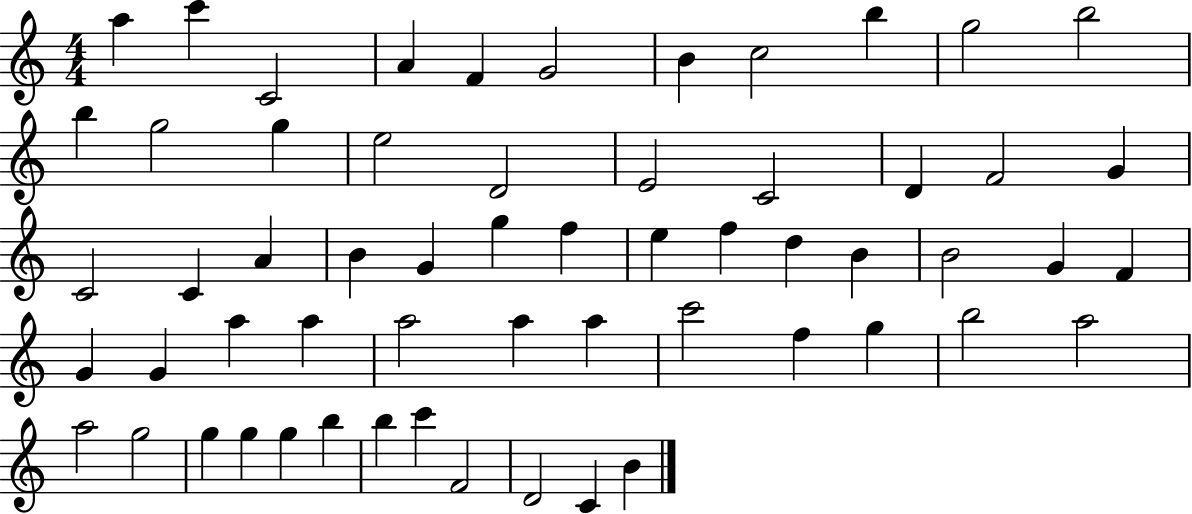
{
  \clef treble
  \numericTimeSignature
  \time 4/4
  \key c \major
  a''4 c'''4 c'2 | a'4 f'4 g'2 | b'4 c''2 b''4 | g''2 b''2 | \break b''4 g''2 g''4 | e''2 d'2 | e'2 c'2 | d'4 f'2 g'4 | \break c'2 c'4 a'4 | b'4 g'4 g''4 f''4 | e''4 f''4 d''4 b'4 | b'2 g'4 f'4 | \break g'4 g'4 a''4 a''4 | a''2 a''4 a''4 | c'''2 f''4 g''4 | b''2 a''2 | \break a''2 g''2 | g''4 g''4 g''4 b''4 | b''4 c'''4 f'2 | d'2 c'4 b'4 | \break \bar "|."
}